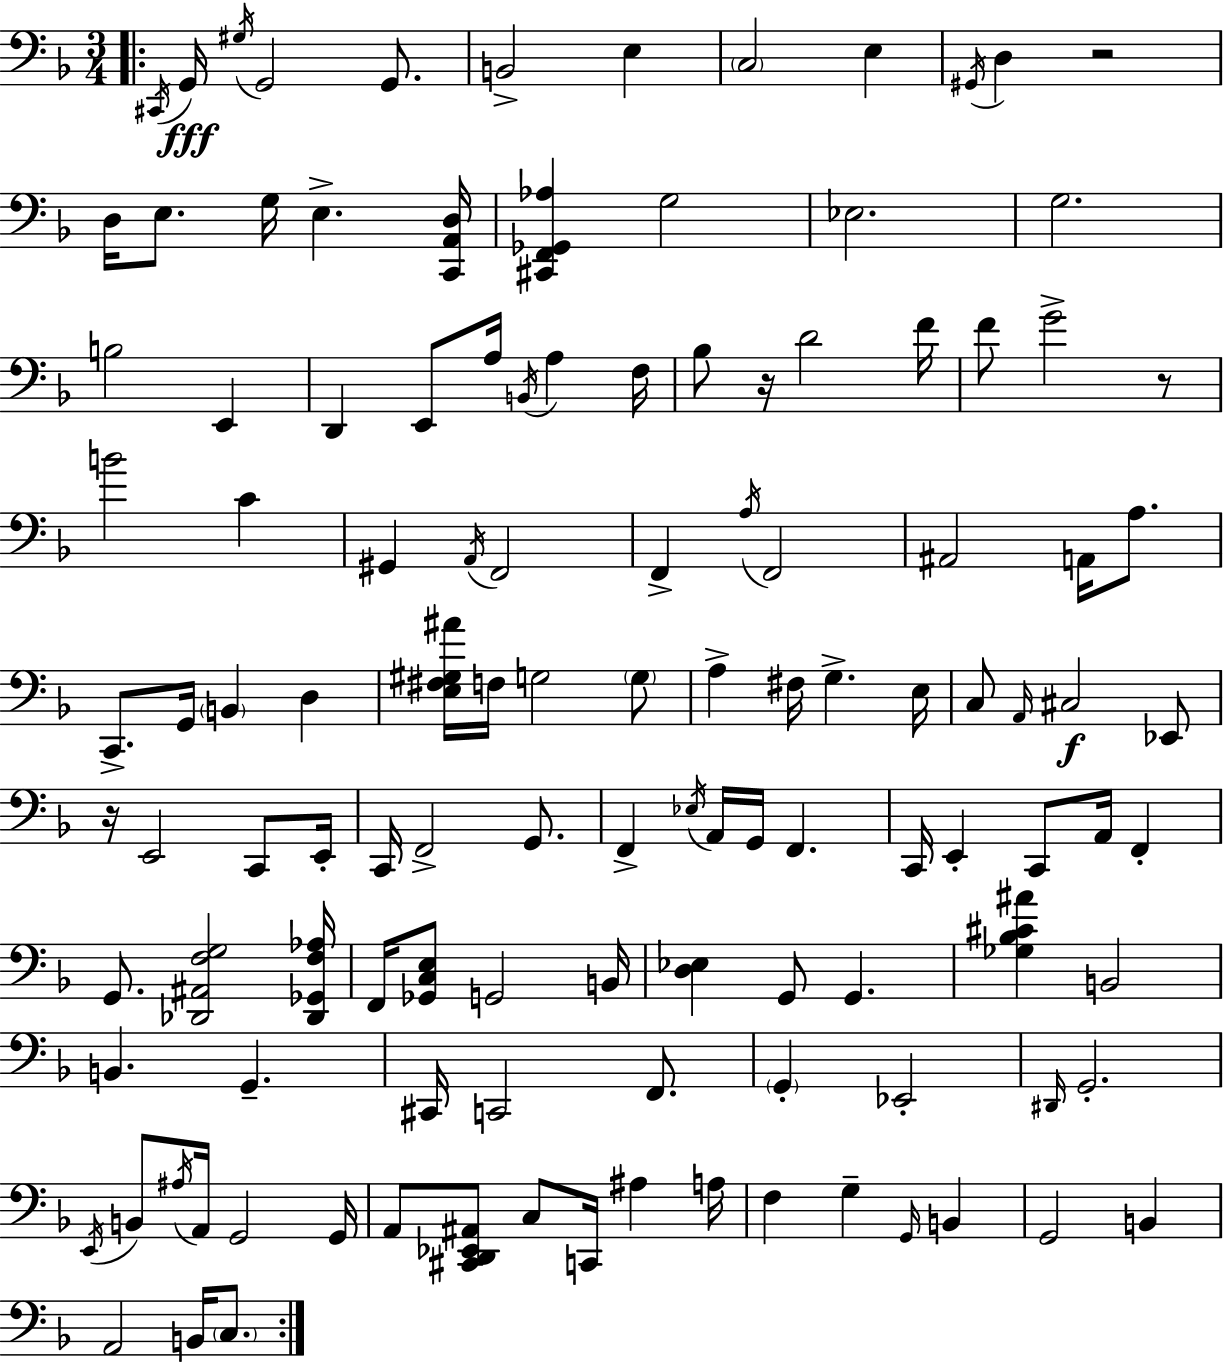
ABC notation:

X:1
T:
M:3/4
L:1/8
K:F clef=bass
|: {/^C,,/2} !fff!G,,/2 {/^G,/2} =G,,4 =G,,3/2 | !accent!=B,,4 E,2 | C,4 E,2 | {/^G,,/2} D,2 z4 |
D,/2 E,3/2 G,/2 !accent!E,3 [C,,A,,D,]/2 | [^C,,F,,_G,,_A,]2 =G,4 | _E,6 | G,6 |
=B,4 E,,2 | D,,2 E,, A,/2 {/=B,,/2} A,2 F,/2 | B, z/2 D4 F/2 | F !accent!G4 z |
=B4 C2 | ^G,,2 {/A,,/2} F,,4 | !accent!F,,2 {/A,/2} F,,4 | ^A,,4 =A,,/2 =A,3/2 |
!accent!C,,3/2 G,,/2 =B,,2 D,2 | [E,^F,^G,^A]/2 =F,/2 =G,4 =G, | !accent!A,2 ^F,/2 !accent!G,3 E,/2 | C, {A,,/2} !f!^C,4 _E,, |
z/2 E,,4 C,, .E,,/2 | C,,/2 !accent!F,,4 G,,3/2 | !accent!F,,2 {/_E,/2} A,,/2 G,,/2 F,,3 | C,,/2 .E,,2 C,, A,,/2 .F,,2 |
G,,3/2 [_D,,^A,,F,G,]4 [_D,,_G,,F,_A,]/2 | F,,/2 [_G,,C,E,] =G,,4 =B,,/2 | [D,_E,]2 G,, G,,3 | [_G,B,^C^A]2 =B,,4 |
=B,,3 !tenuto!G,,3 | ^C,,/2 =C,,4 F,,3/2 | .G,,2 ._E,,4 | {^D,,/2} .G,,6 |
{/E,,/2} =B,, {/^A,/2} =A,,/2 G,,4 G,,/2 | A,, [^C,,D,,_E,,^A,,] =C, =C,,/2 ^A,2 =A,/2 | F,2 !tenuto!G,2 {G,,/2} =B,,2 | G,,4 =B,,2 |
A,,4 =B,,/2 C,3/2 :|